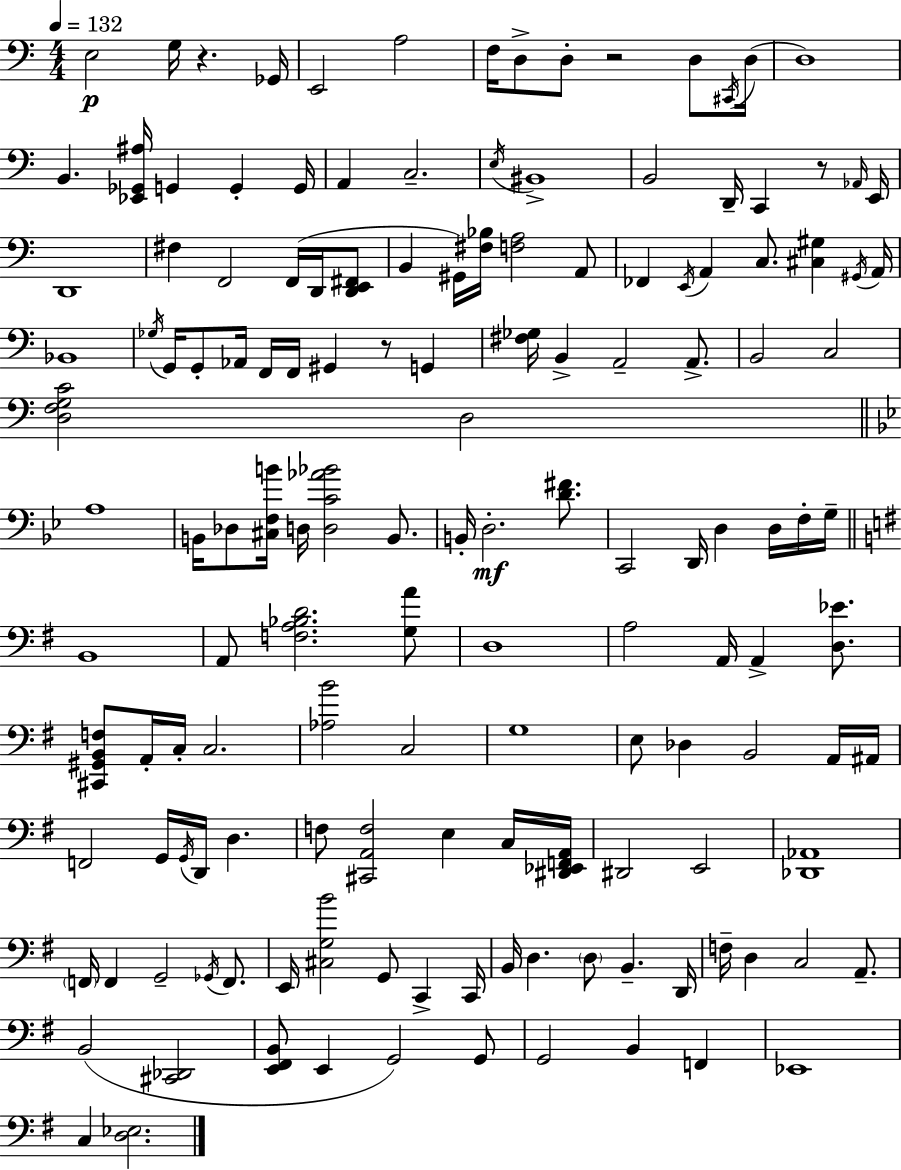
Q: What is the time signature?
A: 4/4